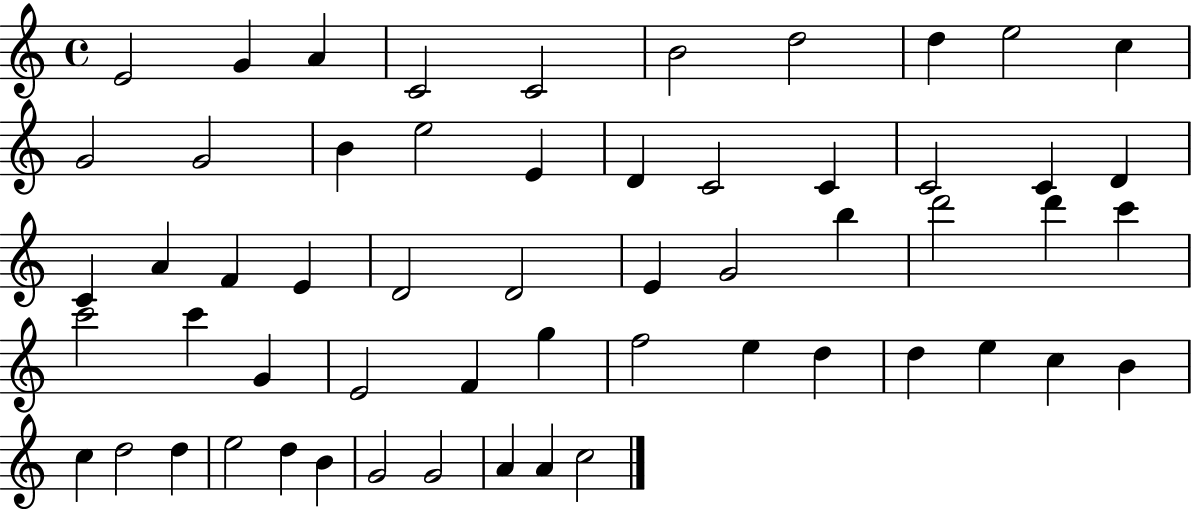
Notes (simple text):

E4/h G4/q A4/q C4/h C4/h B4/h D5/h D5/q E5/h C5/q G4/h G4/h B4/q E5/h E4/q D4/q C4/h C4/q C4/h C4/q D4/q C4/q A4/q F4/q E4/q D4/h D4/h E4/q G4/h B5/q D6/h D6/q C6/q C6/h C6/q G4/q E4/h F4/q G5/q F5/h E5/q D5/q D5/q E5/q C5/q B4/q C5/q D5/h D5/q E5/h D5/q B4/q G4/h G4/h A4/q A4/q C5/h